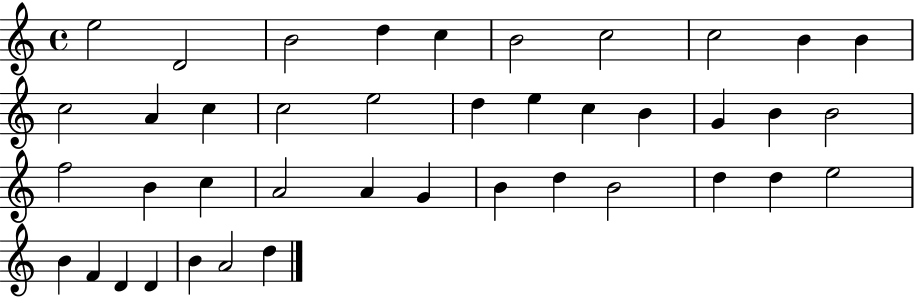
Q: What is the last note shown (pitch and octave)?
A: D5